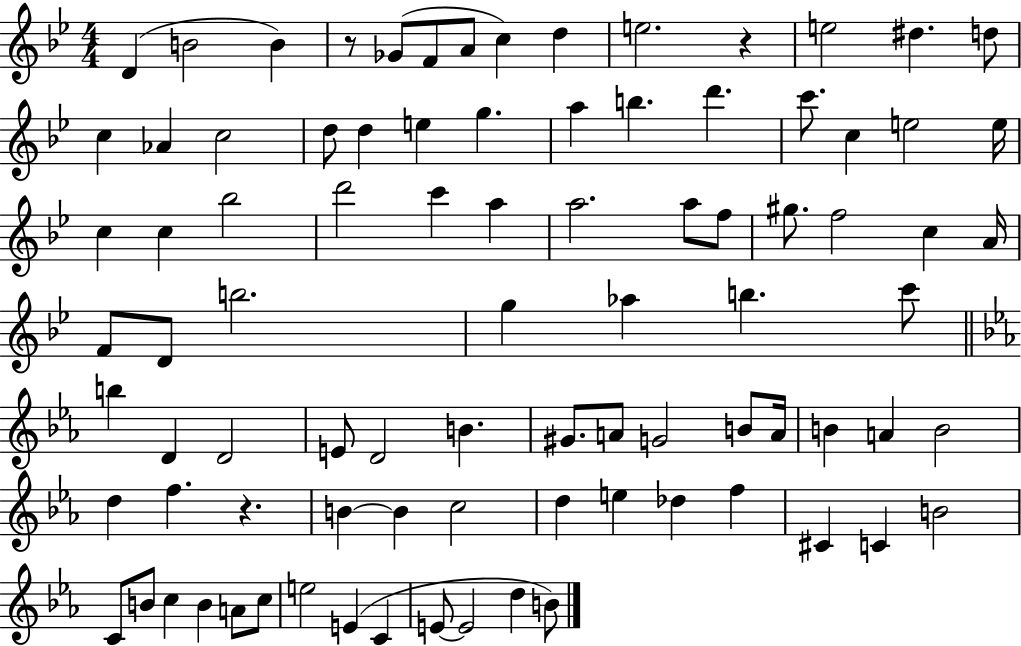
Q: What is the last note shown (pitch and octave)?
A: B4